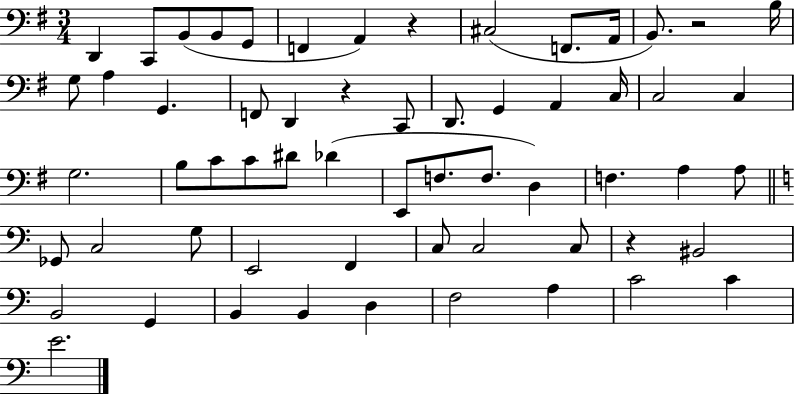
D2/q C2/e B2/e B2/e G2/e F2/q A2/q R/q C#3/h F2/e. A2/s B2/e. R/h B3/s G3/e A3/q G2/q. F2/e D2/q R/q C2/e D2/e. G2/q A2/q C3/s C3/h C3/q G3/h. B3/e C4/e C4/e D#4/e Db4/q E2/e F3/e. F3/e. D3/q F3/q. A3/q A3/e Gb2/e C3/h G3/e E2/h F2/q C3/e C3/h C3/e R/q B#2/h B2/h G2/q B2/q B2/q D3/q F3/h A3/q C4/h C4/q E4/h.